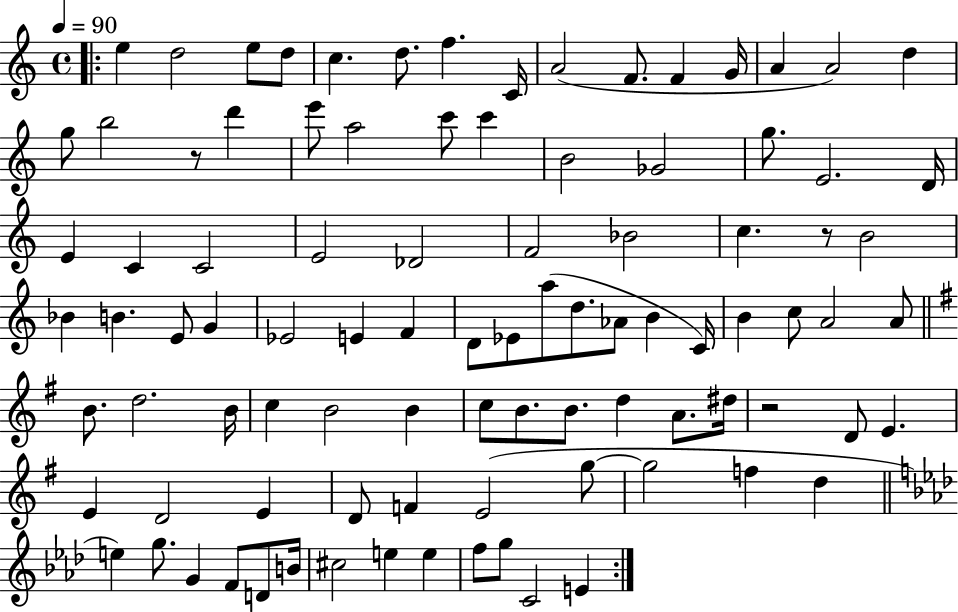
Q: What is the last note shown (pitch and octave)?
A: E4